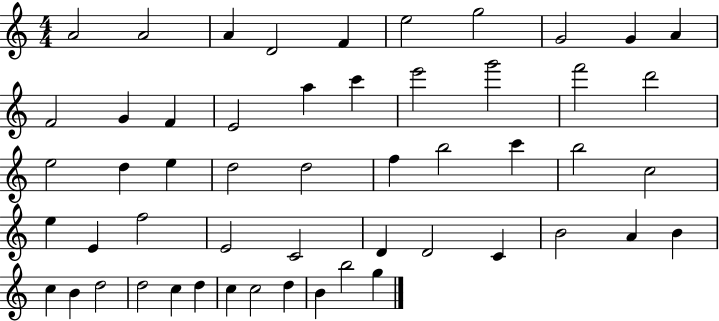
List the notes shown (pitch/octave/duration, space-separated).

A4/h A4/h A4/q D4/h F4/q E5/h G5/h G4/h G4/q A4/q F4/h G4/q F4/q E4/h A5/q C6/q E6/h G6/h F6/h D6/h E5/h D5/q E5/q D5/h D5/h F5/q B5/h C6/q B5/h C5/h E5/q E4/q F5/h E4/h C4/h D4/q D4/h C4/q B4/h A4/q B4/q C5/q B4/q D5/h D5/h C5/q D5/q C5/q C5/h D5/q B4/q B5/h G5/q